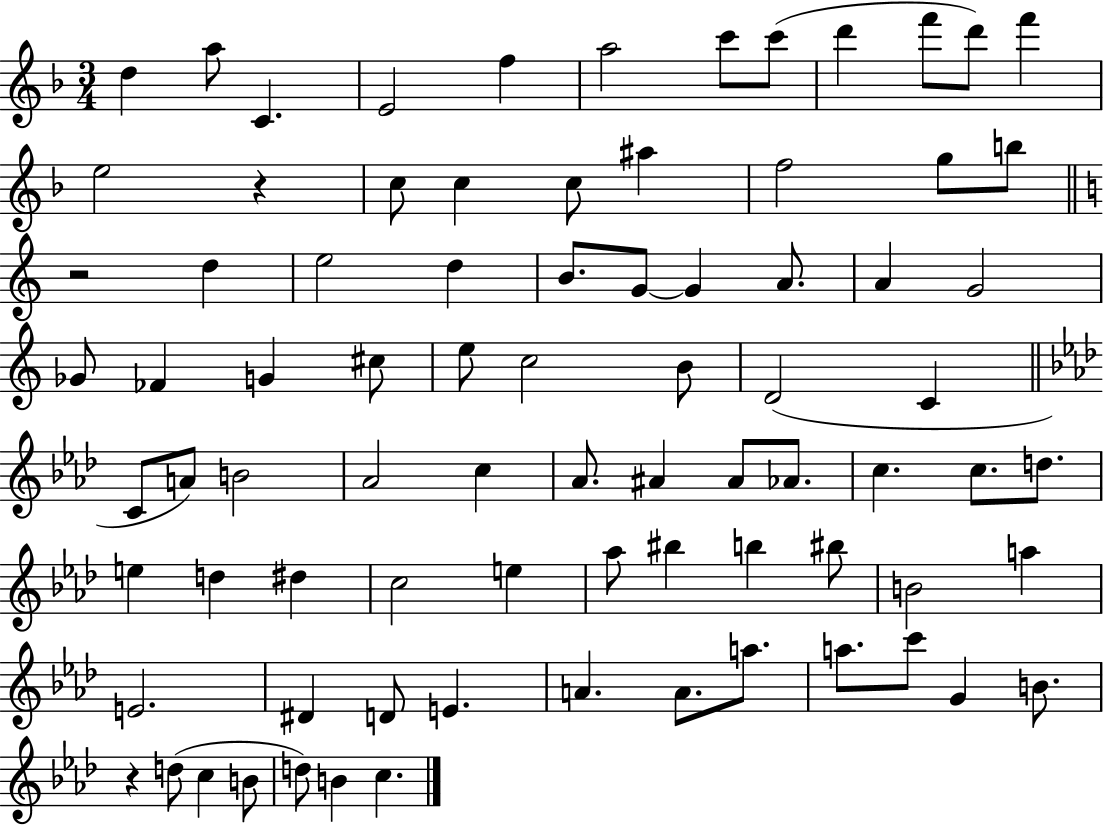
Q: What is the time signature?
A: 3/4